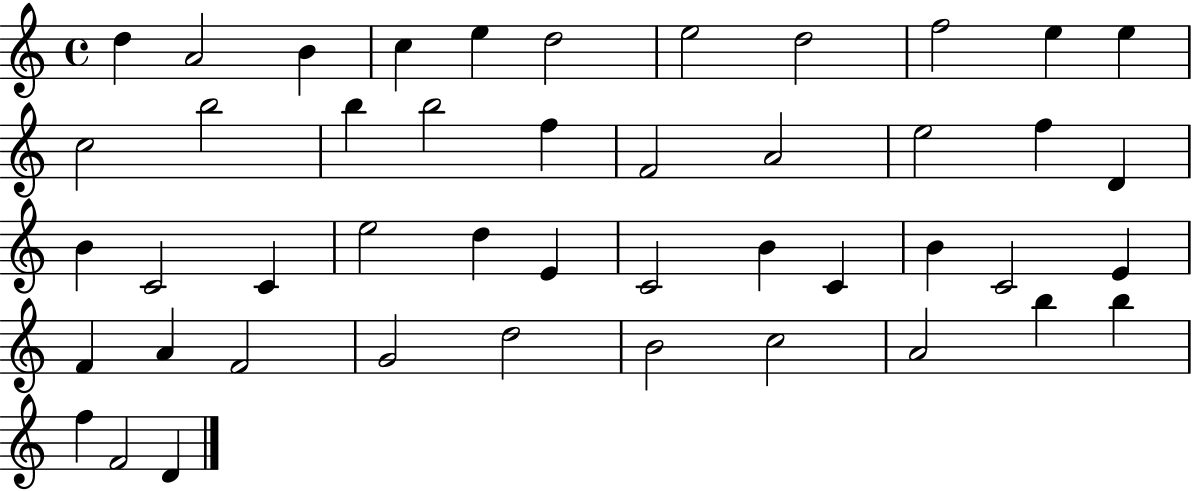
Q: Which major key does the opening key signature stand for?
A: C major